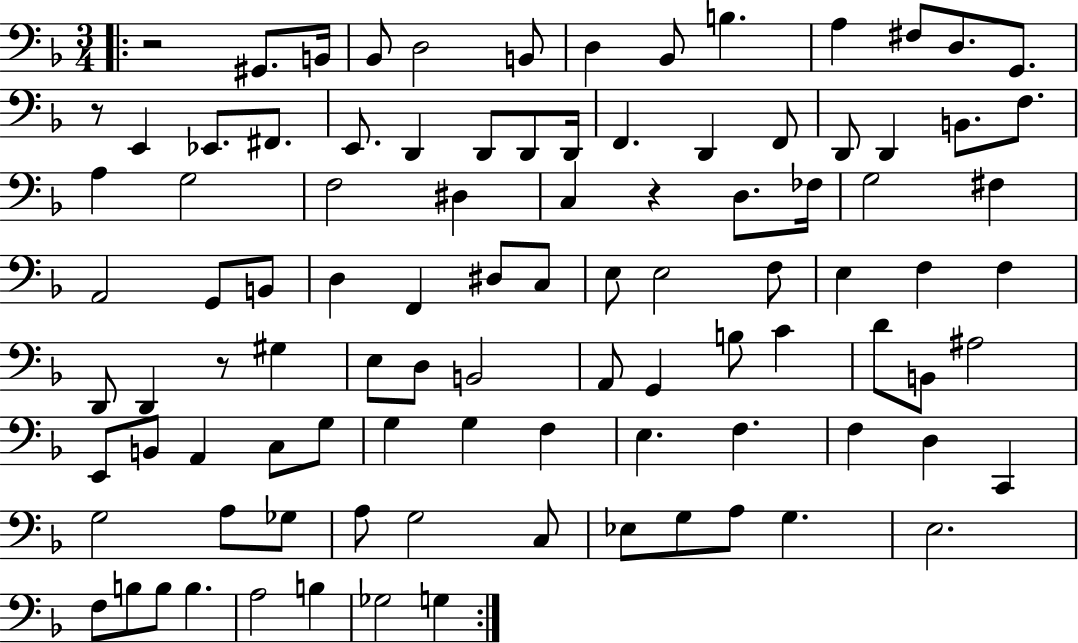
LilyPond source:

{
  \clef bass
  \numericTimeSignature
  \time 3/4
  \key f \major
  \repeat volta 2 { \bar ".|:" r2 gis,8. b,16 | bes,8 d2 b,8 | d4 bes,8 b4. | a4 fis8 d8. g,8. | \break r8 e,4 ees,8. fis,8. | e,8. d,4 d,8 d,8 d,16 | f,4. d,4 f,8 | d,8 d,4 b,8. f8. | \break a4 g2 | f2 dis4 | c4 r4 d8. fes16 | g2 fis4 | \break a,2 g,8 b,8 | d4 f,4 dis8 c8 | e8 e2 f8 | e4 f4 f4 | \break d,8 d,4 r8 gis4 | e8 d8 b,2 | a,8 g,4 b8 c'4 | d'8 b,8 ais2 | \break e,8 b,8 a,4 c8 g8 | g4 g4 f4 | e4. f4. | f4 d4 c,4 | \break g2 a8 ges8 | a8 g2 c8 | ees8 g8 a8 g4. | e2. | \break f8 b8 b8 b4. | a2 b4 | ges2 g4 | }
}